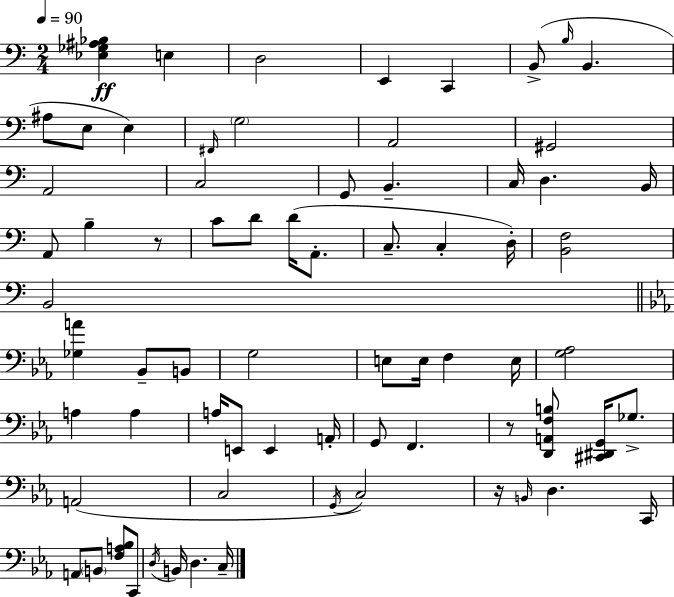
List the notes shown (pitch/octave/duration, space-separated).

[Eb3,Gb3,A#3,Bb3]/q E3/q D3/h E2/q C2/q B2/e {B3/s} B2/q. A#3/e E3/e E3/q {F#2/s} G3/h A2/h G#2/h A2/h C3/h G2/e B2/q. C3/s D3/q. B2/s A2/e B3/q R/e C4/e D4/e D4/s A2/e. C3/e. C3/q D3/s [B2,F3]/h B2/h [Gb3,A4]/q Bb2/e B2/e G3/h E3/e E3/s F3/q E3/s [G3,Ab3]/h A3/q A3/q A3/s E2/e E2/q A2/s G2/e F2/q. R/e [D2,A2,F3,B3]/e [C#2,D#2,G2]/s Gb3/e. A2/h C3/h {G2/s} C3/h R/s {B2/s} D3/q. C2/s A2/e B2/e [F3,A3,Bb3]/e C2/e {D3/s} B2/s D3/q. C3/s